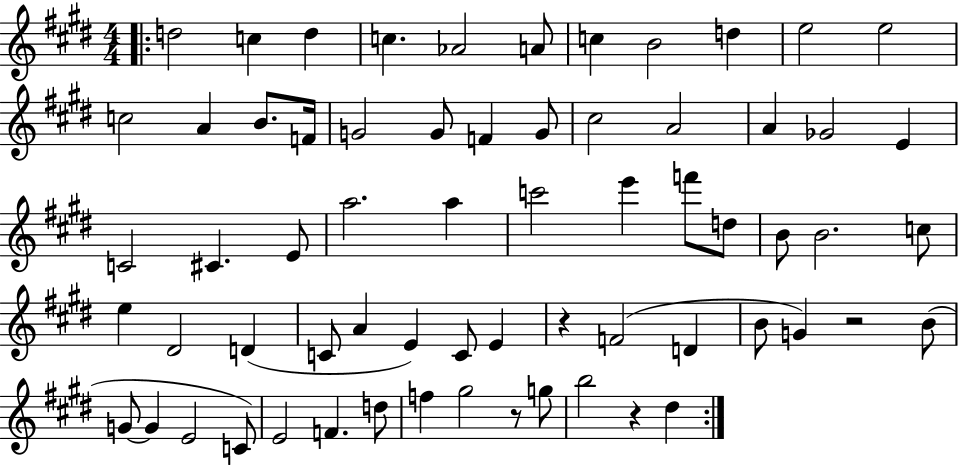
D5/h C5/q D5/q C5/q. Ab4/h A4/e C5/q B4/h D5/q E5/h E5/h C5/h A4/q B4/e. F4/s G4/h G4/e F4/q G4/e C#5/h A4/h A4/q Gb4/h E4/q C4/h C#4/q. E4/e A5/h. A5/q C6/h E6/q F6/e D5/e B4/e B4/h. C5/e E5/q D#4/h D4/q C4/e A4/q E4/q C4/e E4/q R/q F4/h D4/q B4/e G4/q R/h B4/e G4/e G4/q E4/h C4/e E4/h F4/q. D5/e F5/q G#5/h R/e G5/e B5/h R/q D#5/q